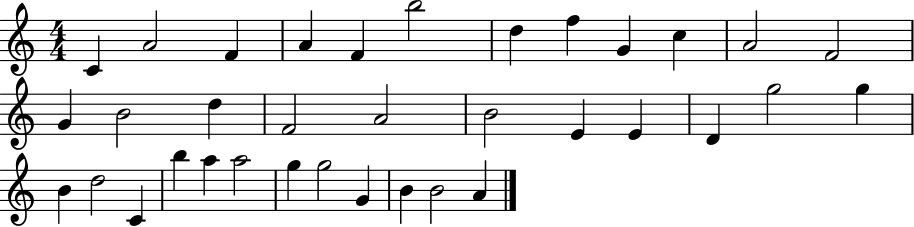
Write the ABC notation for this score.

X:1
T:
M:4/4
L:1/8
K:C
C2 A4 F2 | A2 F2 b4 | d2 f2 G2 c2 | A4 F4 |
G2 B4 d2 | F4 A4 | B4 E2 E2 | D2 g4 g2 |
B2 d4 C2 | b2 a2 a4 | g2 g4 G2 | B2 B4 A2 |]